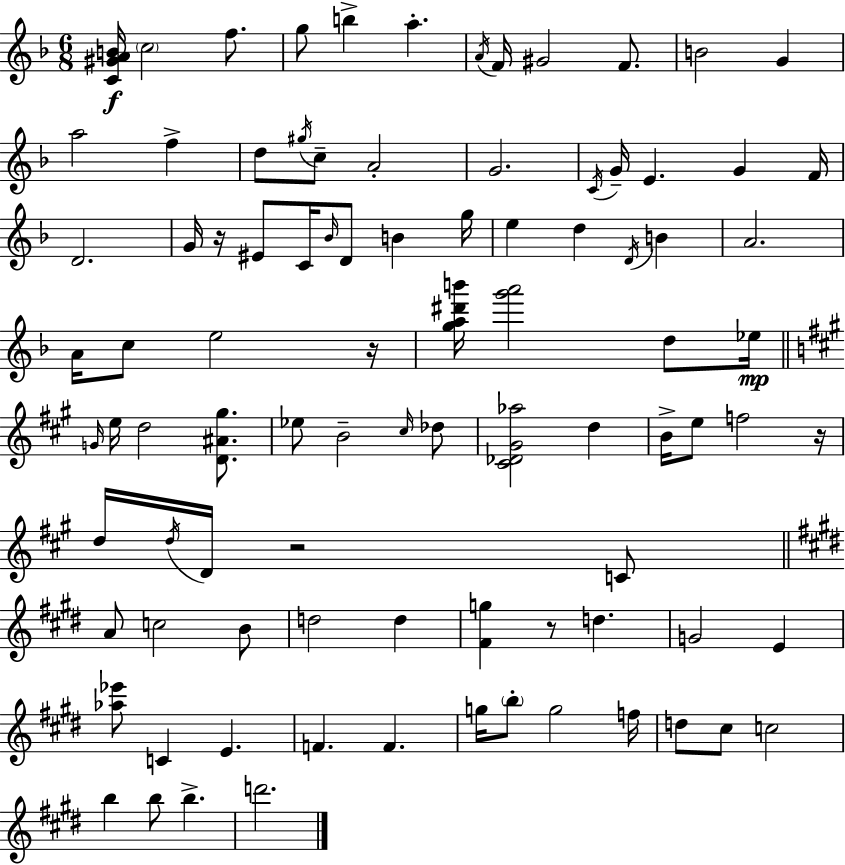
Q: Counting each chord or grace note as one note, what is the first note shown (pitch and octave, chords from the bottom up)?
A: [C4,G#4,A4,B4]